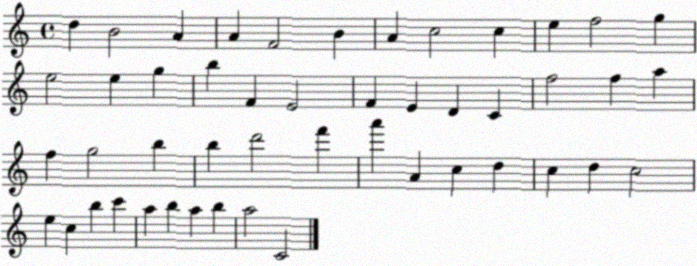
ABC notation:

X:1
T:
M:C
L:1/8
K:C
d2 B4 A2 | A2 F4 B2 | A2 c4 c2 | e2 f4 g2 |
e4 e2 g2 | b2 F2 E4 | F2 E2 D2 C2 | f4 f2 a2 |
f2 g4 b2 | b2 d'4 f'2 | a'2 A2 c2 d2 | c2 d2 c4 |
e2 c2 b2 c'2 | a2 b2 a2 b2 | a4 C4 |]